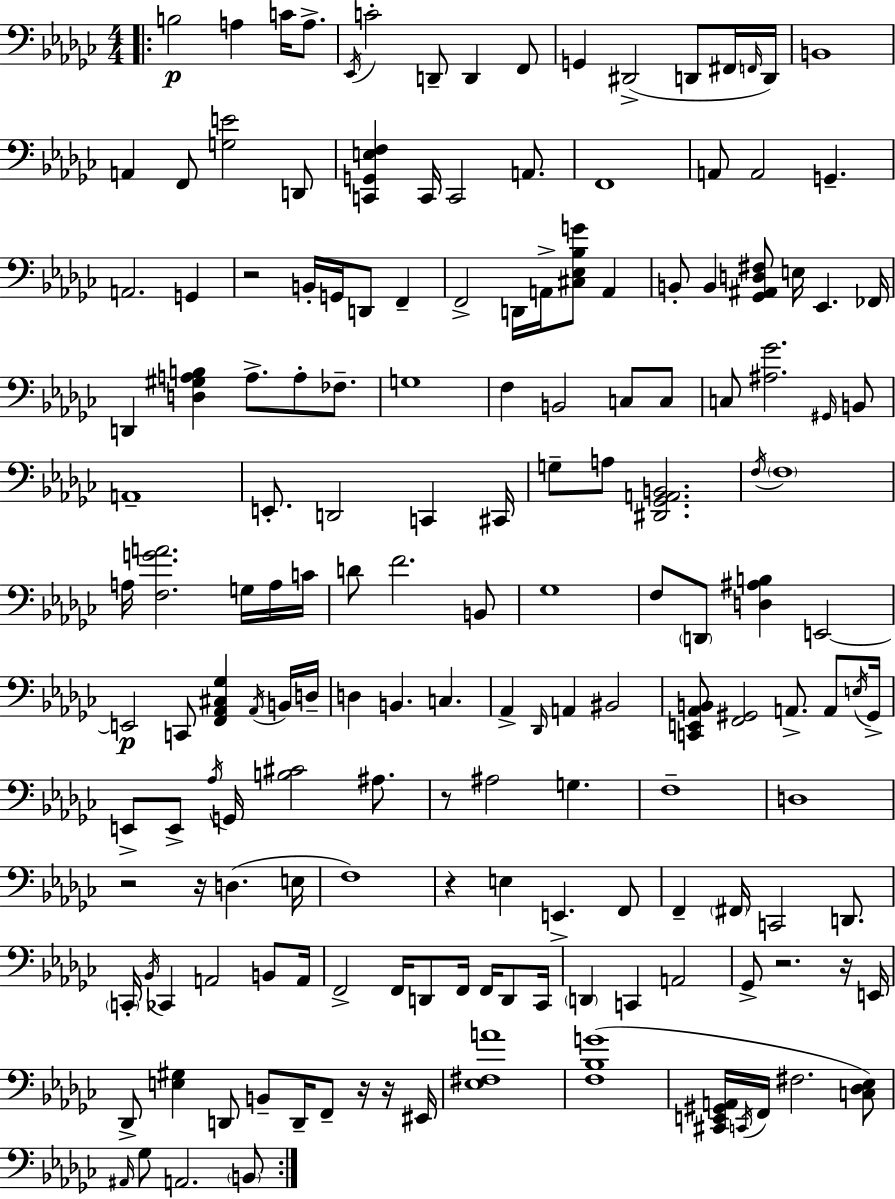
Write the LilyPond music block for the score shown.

{
  \clef bass
  \numericTimeSignature
  \time 4/4
  \key ees \minor
  \repeat volta 2 { \bar ".|:" b2\p a4 c'16 a8.-> | \acciaccatura { ees,16 } c'2-. d,8-- d,4 f,8 | g,4 dis,2->( d,8 fis,16 \grace { f,16 }) d,16 | b,1 | \break a,4 f,8 <g e'>2 d,8 | <c, g, e f>4 c,16 c,2 a,8. | f,1 | a,8 a,2 g,4.-- | \break a,2. g,4 | r2 b,16-. g,16 d,8 f,4-- | f,2-> d,16 a,16-> <cis ees bes g'>8 a,4 | b,8-. b,4 <ges, ais, d fis>8 e16 ees,4. fes,16 | \break d,4 <d gis a b>4 a8.-> a8-. fes8.-- | g1 | f4 b,2 c8 c8 | c8 <ais ges'>2. \grace { gis,16 } b,8 | \break a,1-- | e,8.-. d,2 c,4 cis,16 | g8-- a8 <dis, ges, a, b,>2. | \acciaccatura { f16 } \parenthesize f1 | \break a16 <f g' a'>2. g16 a16 c'16 | d'8 f'2. b,8 | ges1 | f8 \parenthesize d,8 <d ais b>4 e,2~ | \break e,2\p c,8 <f, aes, cis ges>4 \acciaccatura { aes,16 } b,16 d16-- | d4 b,4. c4. | aes,4-> \grace { des,16 } a,4 bis,2 | <c, e, aes, b,>8 <f, gis,>2 a,8.-> a,8 \acciaccatura { e16 } gis,16-> | \break e,8-> e,8-> \acciaccatura { aes16 } g,16 <b cis'>2 ais8. | r8 ais2 g4. | f1-- | d1 | \break r2 r16 d4.( e16 | f1) | r4 e4 e,4.-> f,8 | f,4-- \parenthesize fis,16 c,2 d,8. | \break \parenthesize c,16-. \acciaccatura { bes,16 } ces,4 a,2 b,8 a,16 | f,2-> f,16 d,8 f,16 f,16 d,8 ces,16 | \parenthesize d,4 c,4 a,2 | ges,8-> r2. r16 e,16 | \break des,8-> <e gis>4 d,8 b,8-- d,16-- f,8-- r16 r16 eis,16 | <ees fis a'>1 | <f bes g'>1( | <cis, e, gis, a,>16 \acciaccatura { c,16 } f,16 fis2. <c des ees>8) | \break \grace { ais,16 } ges8 a,2. \parenthesize b,8 | }
}